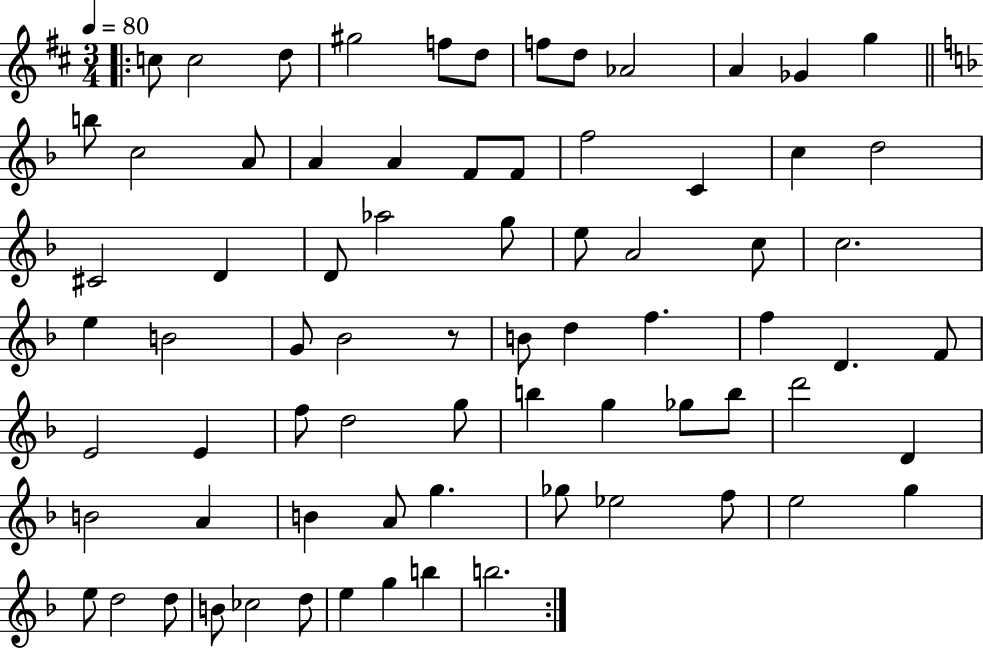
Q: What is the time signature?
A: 3/4